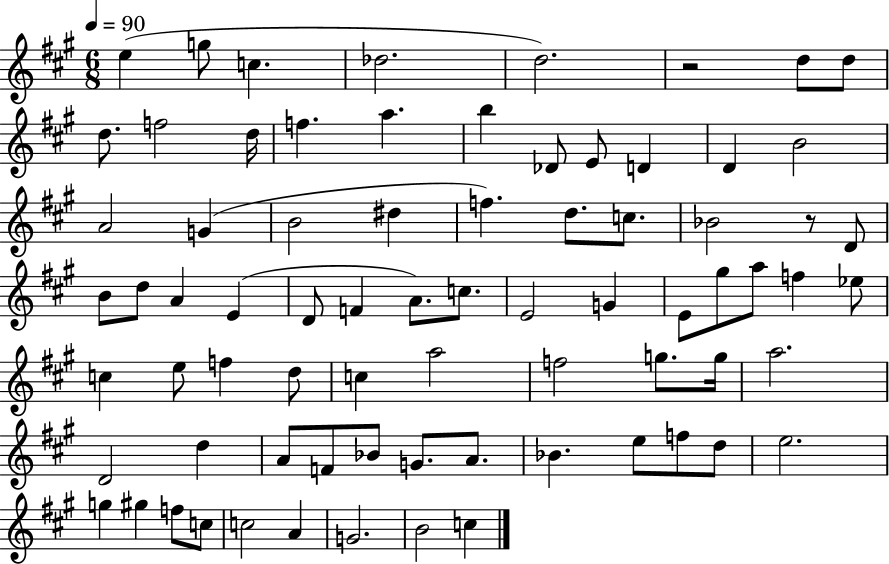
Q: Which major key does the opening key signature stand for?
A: A major